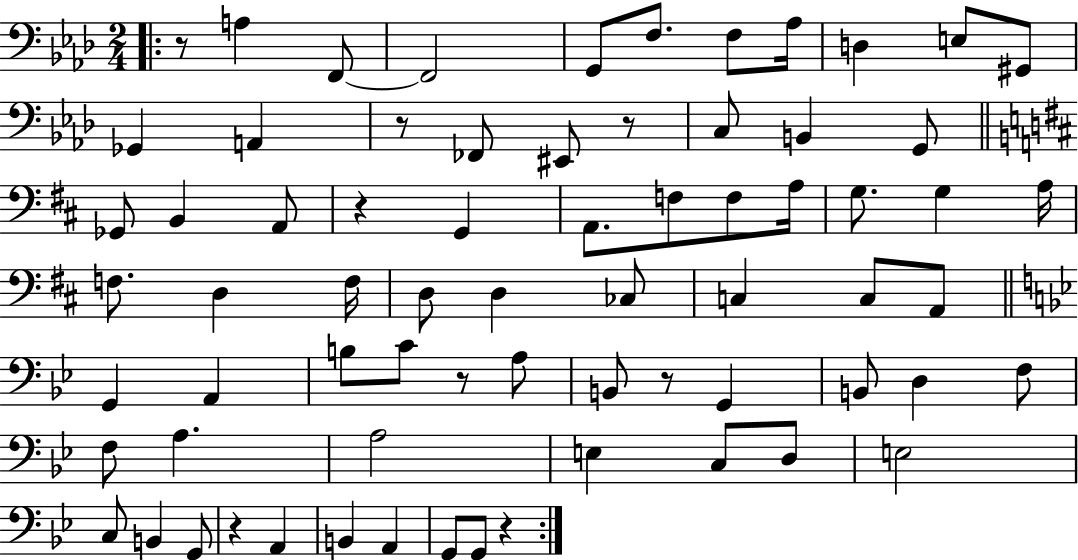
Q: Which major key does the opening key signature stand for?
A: Ab major